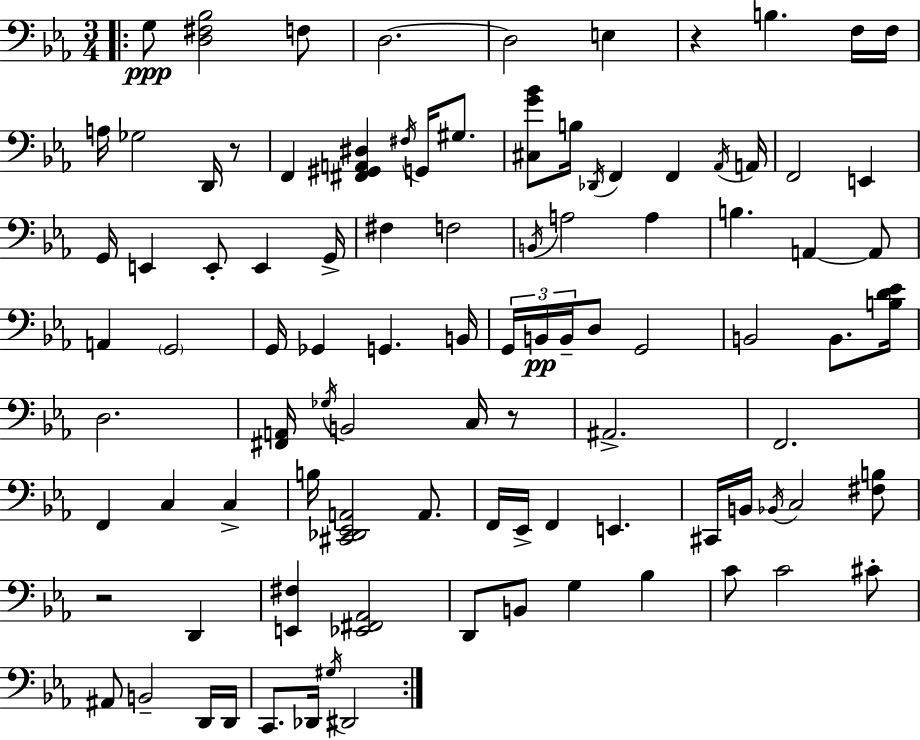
{
  \clef bass
  \numericTimeSignature
  \time 3/4
  \key c \minor
  \repeat volta 2 { \bar ".|:" g8\ppp <d fis bes>2 f8 | d2.~ | d2 e4 | r4 b4. f16 f16 | \break a16 ges2 d,16 r8 | f,4 <fis, gis, a, dis>4 \acciaccatura { fis16 } g,16 gis8. | <cis g' bes'>8 b16 \acciaccatura { des,16 } f,4 f,4 \acciaccatura { aes,16 } a,16 | f,2 e,4 | \break g,16 e,4 e,8-. e,4 g,16-> | fis4 f2 | \acciaccatura { b,16 } a2 a4 | b4. a,4~ a,8 | \break a,4 \parenthesize g,2 | g,16 ges,4 g,4. b,16 | \tuplet 3/2 { g,16 b,16\pp b,16-- } d8 g,2 | b,2 b,8. <b d' ees'>16 | \break d2. | <fis, a,>16 \acciaccatura { ges16 } b,2 c16 r8 | ais,2.-> | f,2. | \break f,4 c4 c4-> | b16 <cis, des, ees, a,>2 a,8. | f,16 ees,16-> f,4 e,4. | cis,16 b,16 \acciaccatura { bes,16 } c2 <fis b>8 | \break r2 d,4 | <e, fis>4 <ees, fis, aes,>2 | d,8 b,8 g4 bes4 | c'8 c'2 cis'8-. | \break ais,8 b,2-- d,16 d,16 | c,8. des,16 \acciaccatura { gis16 } dis,2 | }
}